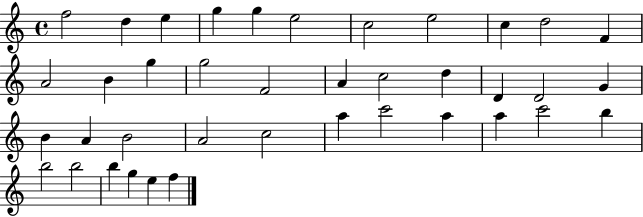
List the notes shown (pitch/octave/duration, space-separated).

F5/h D5/q E5/q G5/q G5/q E5/h C5/h E5/h C5/q D5/h F4/q A4/h B4/q G5/q G5/h F4/h A4/q C5/h D5/q D4/q D4/h G4/q B4/q A4/q B4/h A4/h C5/h A5/q C6/h A5/q A5/q C6/h B5/q B5/h B5/h B5/q G5/q E5/q F5/q